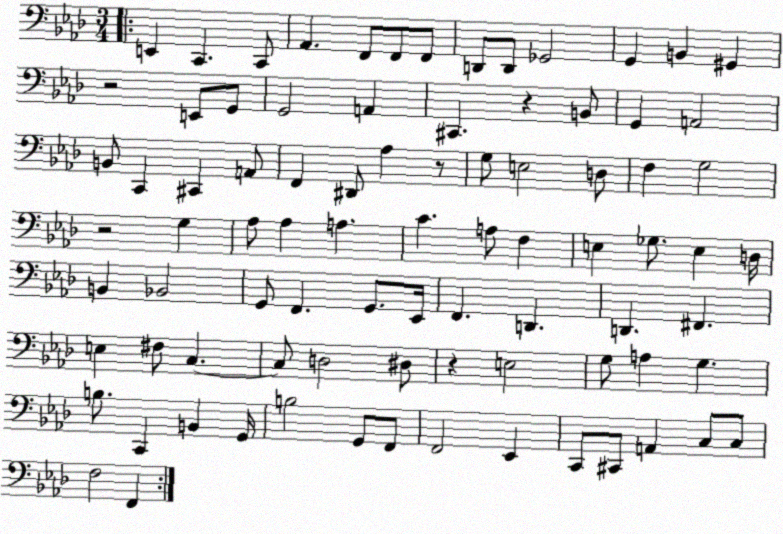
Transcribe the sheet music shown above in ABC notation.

X:1
T:
M:3/4
L:1/8
K:Ab clef=bass
|: =E,,2 C,,3 C,, | A,,3 F,, F,, F,, | =D,, =D,, _G,,4 | G,,2 =B,,2 ^G,,2 |
z4 =E,, G,, | G,,4 =A,,2 | ^C,,3 z2 =B,, | G,,2 =A,,4 |
=B,, C,,2 ^C,,2 =A,, | F,,2 ^D,, A,2 z | G, =E,4 =D, | F,2 G,4 |
z4 G,2 | A, A,2 =A,3 | C3 =A, F,2 | =E,2 _G,3/2 =E,2 =D,/2 |
=B,,2 _B,,4 | G,, F,,3 G,,3/2 E,,/2 | F,,3 =D,,3 | =D,,3 ^F,,3 |
=E,2 ^F, C,3- | C, =D,4 ^D, | z2 =E,4 | G, =A,2 G,3 |
=B,3/2 C,,2 =B,,2 G,,/2 | =B,4 G,, F,, | F,,4 E,,2 | C,, ^C,, =A,,2 =C, =C, |
F,4 F,,2 :|